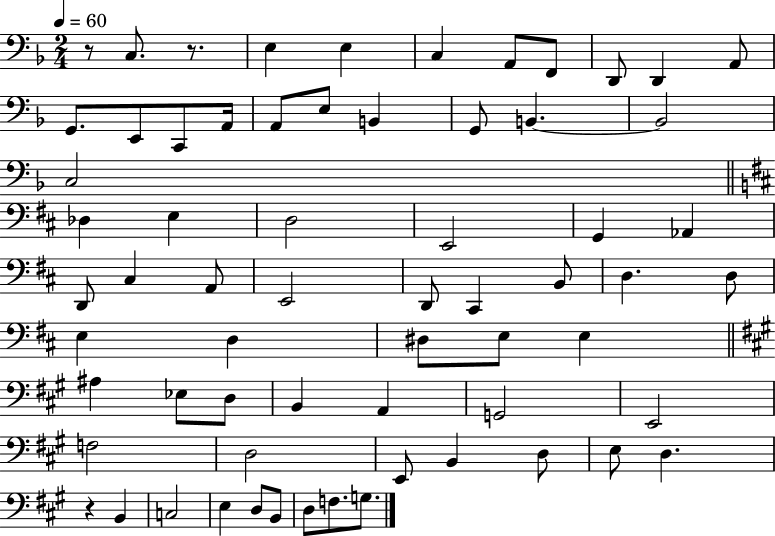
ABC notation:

X:1
T:
M:2/4
L:1/8
Q:1/4=60
K:F clef=bass
z C,3/2 z3/2 | E,2 E,2 | C,2 A,, F,, | D,, D,,2 A,, |
G,,3/2 E,, C,, A,,/2 | A,, E, =B,,2 | G,, =B,,3- | =B,,4 |
C,4 ||
K:Bm clef=bass
_D,2 E,2 | D,4 | E,,4 | G,,2 _A,,2 |
D,, C,2 A,, | E,,4 | D,, C,,2 B,, | D,3 D, |
E,2 D,2 | ^D, E, E,2 ||
K:A clef=bass
^A,2 _E, D, | B,,2 A,,2 | =G,,4 | E,,4 |
=F,4 | D,4 | E,, B,,2 D, | E, D,3 |
z2 B,,2 | =C,4 | E,2 D, B,, | D, =F,3/2 =G,3/2 |]